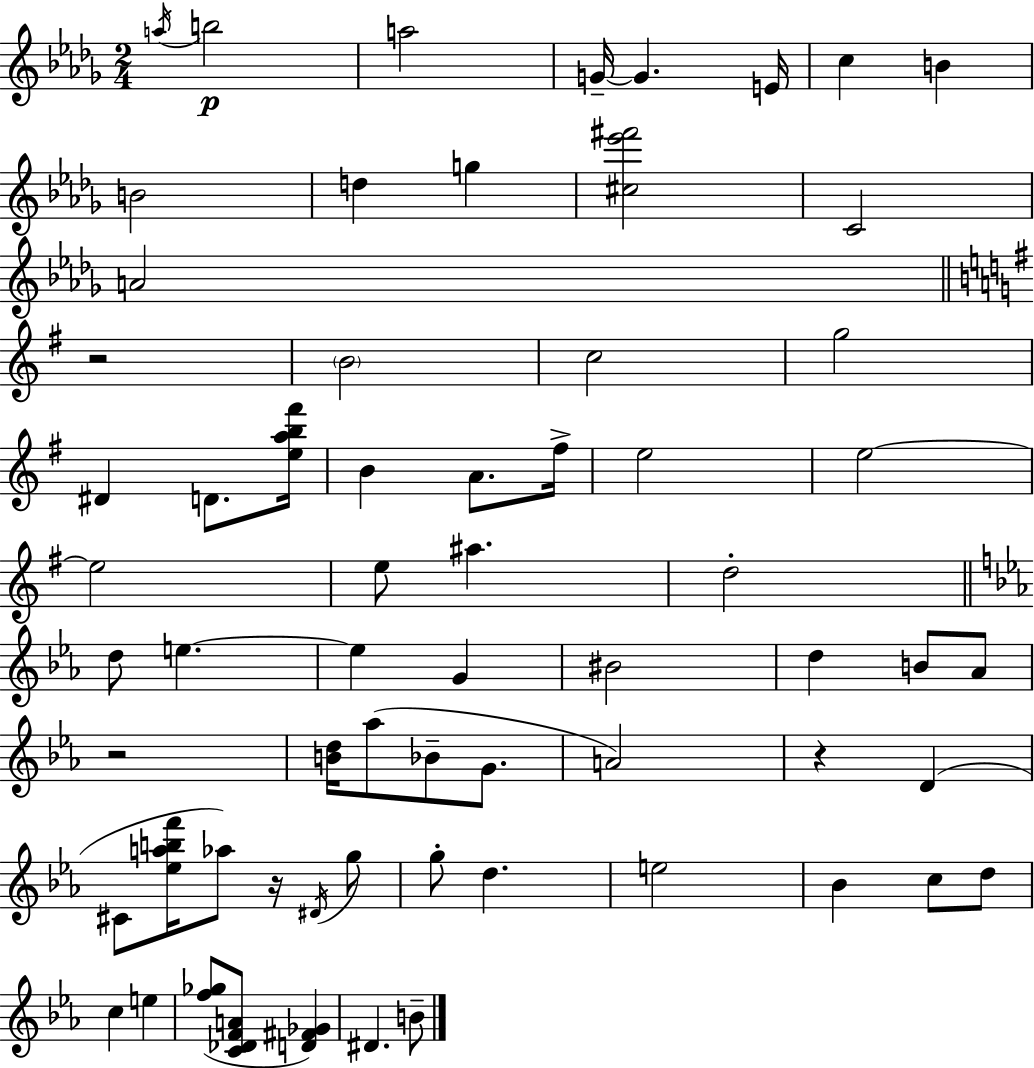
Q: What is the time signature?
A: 2/4